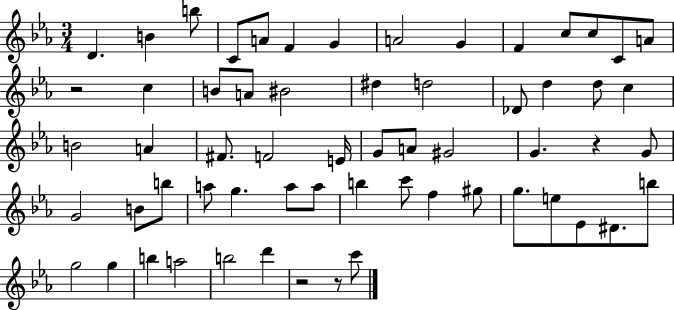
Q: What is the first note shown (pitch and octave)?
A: D4